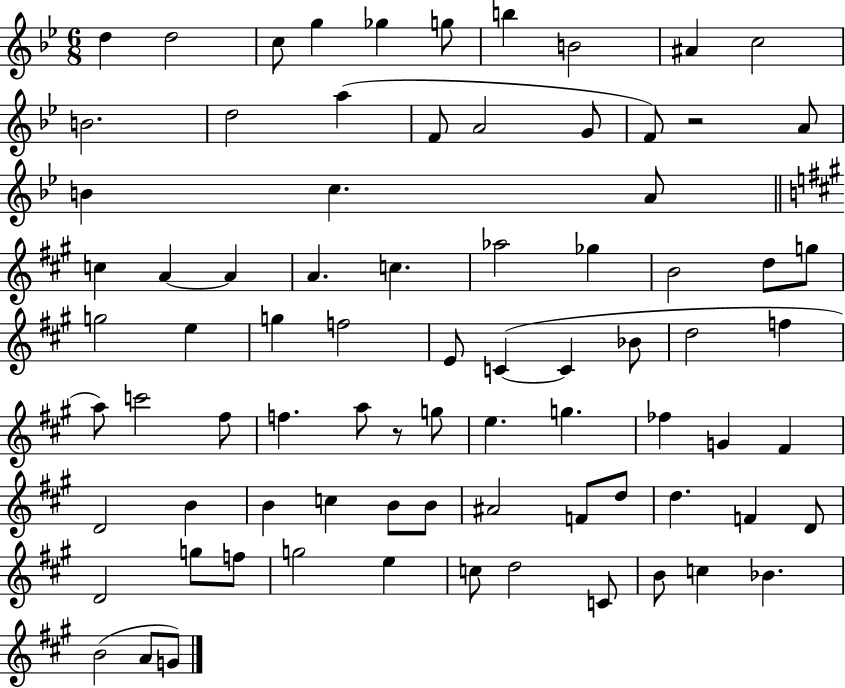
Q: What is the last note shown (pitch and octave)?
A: G4